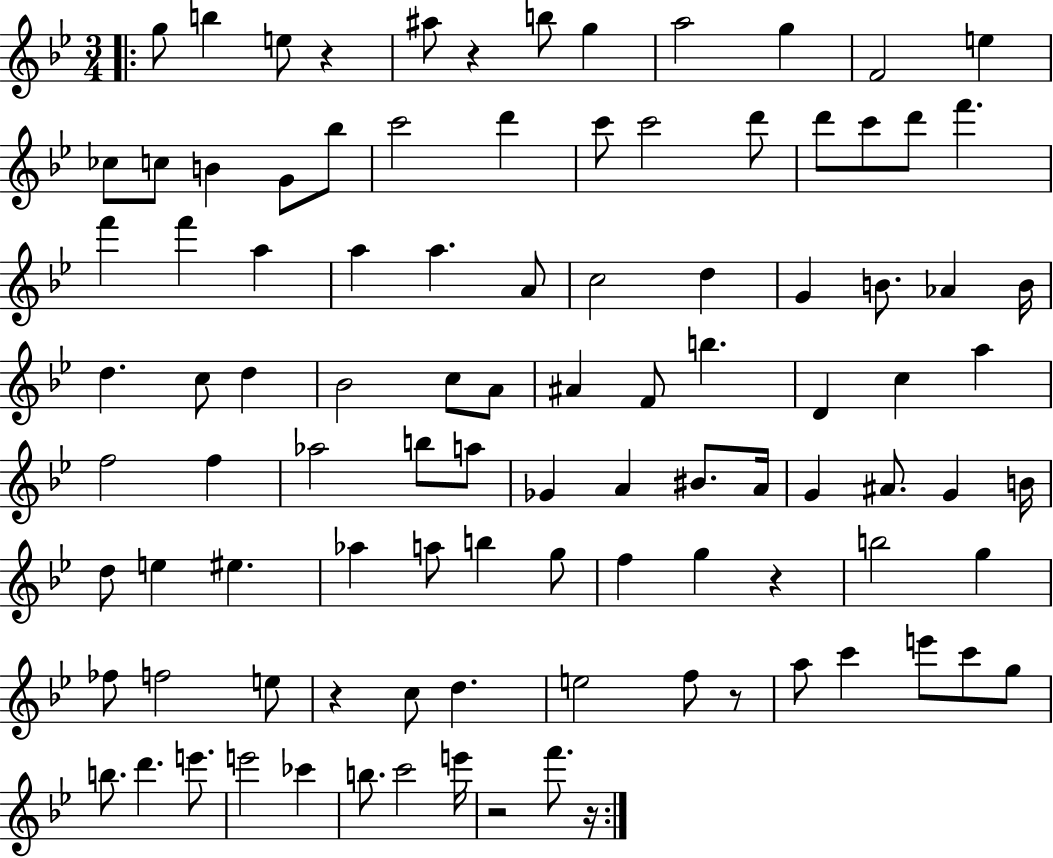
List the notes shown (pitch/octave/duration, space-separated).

G5/e B5/q E5/e R/q A#5/e R/q B5/e G5/q A5/h G5/q F4/h E5/q Cb5/e C5/e B4/q G4/e Bb5/e C6/h D6/q C6/e C6/h D6/e D6/e C6/e D6/e F6/q. F6/q F6/q A5/q A5/q A5/q. A4/e C5/h D5/q G4/q B4/e. Ab4/q B4/s D5/q. C5/e D5/q Bb4/h C5/e A4/e A#4/q F4/e B5/q. D4/q C5/q A5/q F5/h F5/q Ab5/h B5/e A5/e Gb4/q A4/q B#4/e. A4/s G4/q A#4/e. G4/q B4/s D5/e E5/q E#5/q. Ab5/q A5/e B5/q G5/e F5/q G5/q R/q B5/h G5/q Fb5/e F5/h E5/e R/q C5/e D5/q. E5/h F5/e R/e A5/e C6/q E6/e C6/e G5/e B5/e. D6/q. E6/e. E6/h Cb6/q B5/e. C6/h E6/s R/h F6/e. R/s